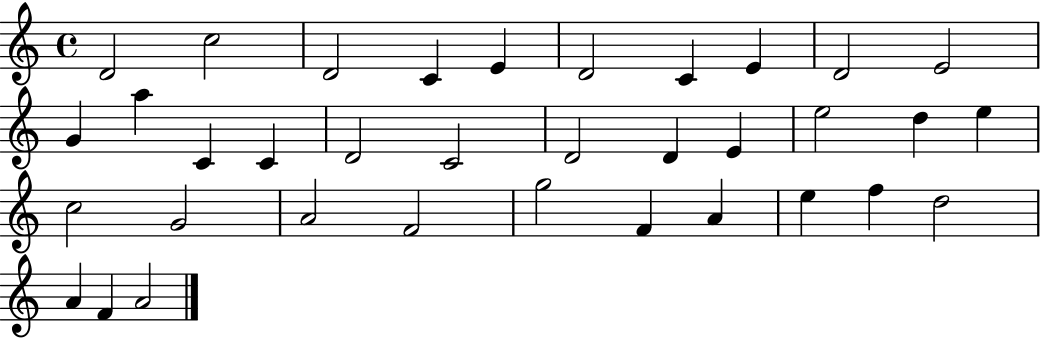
{
  \clef treble
  \time 4/4
  \defaultTimeSignature
  \key c \major
  d'2 c''2 | d'2 c'4 e'4 | d'2 c'4 e'4 | d'2 e'2 | \break g'4 a''4 c'4 c'4 | d'2 c'2 | d'2 d'4 e'4 | e''2 d''4 e''4 | \break c''2 g'2 | a'2 f'2 | g''2 f'4 a'4 | e''4 f''4 d''2 | \break a'4 f'4 a'2 | \bar "|."
}